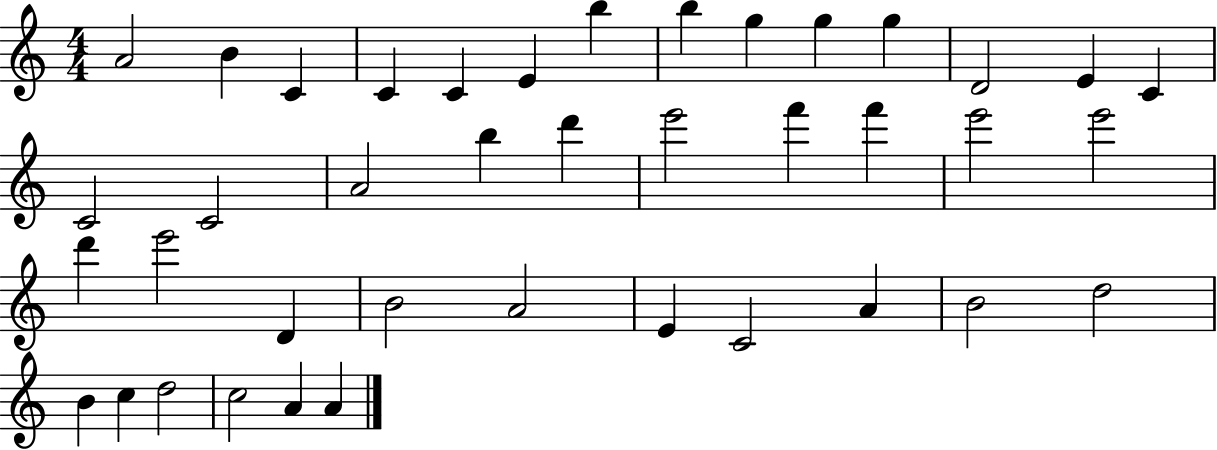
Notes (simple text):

A4/h B4/q C4/q C4/q C4/q E4/q B5/q B5/q G5/q G5/q G5/q D4/h E4/q C4/q C4/h C4/h A4/h B5/q D6/q E6/h F6/q F6/q E6/h E6/h D6/q E6/h D4/q B4/h A4/h E4/q C4/h A4/q B4/h D5/h B4/q C5/q D5/h C5/h A4/q A4/q